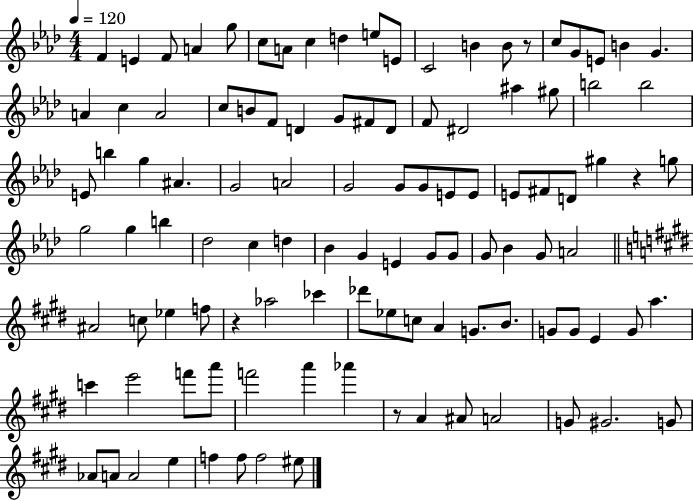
F4/q E4/q F4/e A4/q G5/e C5/e A4/e C5/q D5/q E5/e E4/e C4/h B4/q B4/e R/e C5/e G4/e E4/e B4/q G4/q. A4/q C5/q A4/h C5/e B4/e F4/e D4/q G4/e F#4/e D4/e F4/e D#4/h A#5/q G#5/e B5/h B5/h E4/e B5/q G5/q A#4/q. G4/h A4/h G4/h G4/e G4/e E4/e E4/e E4/e F#4/e D4/e G#5/q R/q G5/e G5/h G5/q B5/q Db5/h C5/q D5/q Bb4/q G4/q E4/q G4/e G4/e G4/e Bb4/q G4/e A4/h A#4/h C5/e Eb5/q F5/e R/q Ab5/h Cb6/q Db6/e Eb5/e C5/e A4/q G4/e. B4/e. G4/e G4/e E4/q G4/e A5/q. C6/q E6/h F6/e A6/e F6/h A6/q Ab6/q R/e A4/q A#4/e A4/h G4/e G#4/h. G4/e Ab4/e A4/e A4/h E5/q F5/q F5/e F5/h E#5/e